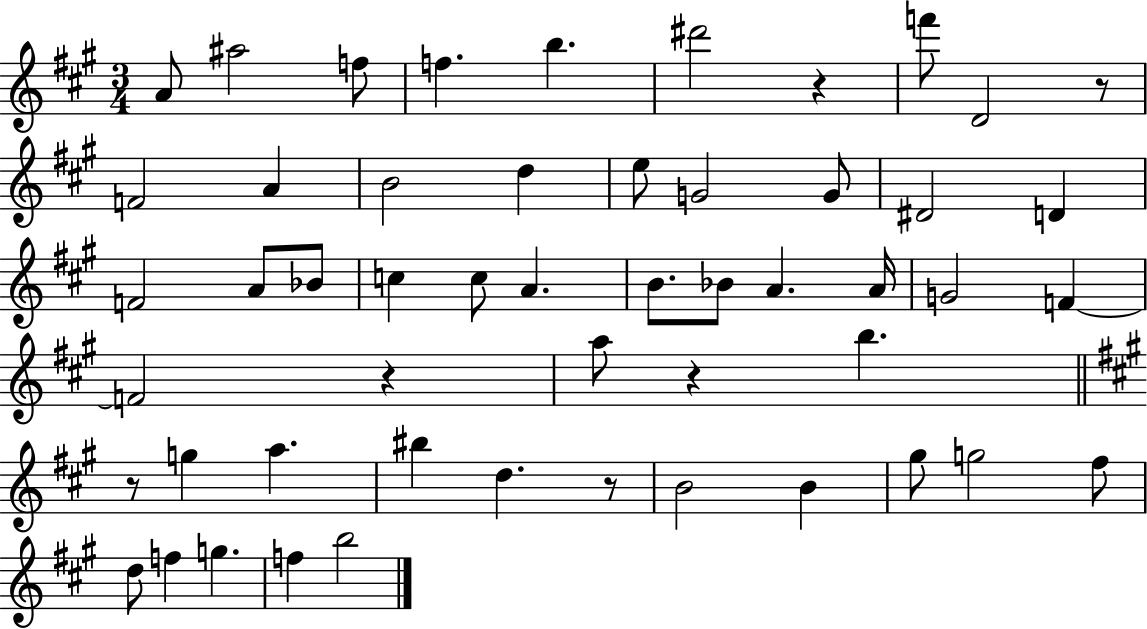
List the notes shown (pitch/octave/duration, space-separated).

A4/e A#5/h F5/e F5/q. B5/q. D#6/h R/q F6/e D4/h R/e F4/h A4/q B4/h D5/q E5/e G4/h G4/e D#4/h D4/q F4/h A4/e Bb4/e C5/q C5/e A4/q. B4/e. Bb4/e A4/q. A4/s G4/h F4/q F4/h R/q A5/e R/q B5/q. R/e G5/q A5/q. B#5/q D5/q. R/e B4/h B4/q G#5/e G5/h F#5/e D5/e F5/q G5/q. F5/q B5/h